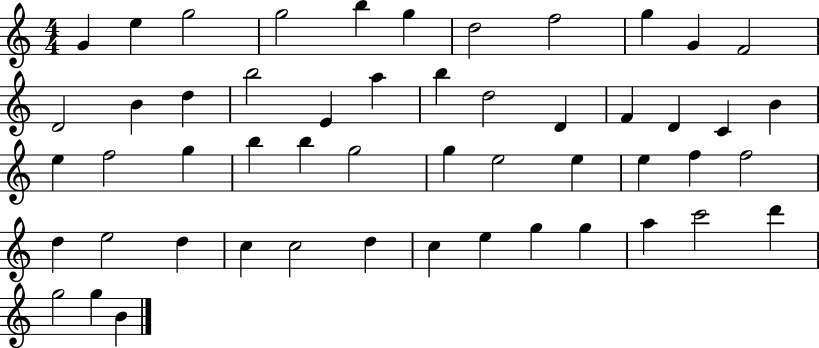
{
  \clef treble
  \numericTimeSignature
  \time 4/4
  \key c \major
  g'4 e''4 g''2 | g''2 b''4 g''4 | d''2 f''2 | g''4 g'4 f'2 | \break d'2 b'4 d''4 | b''2 e'4 a''4 | b''4 d''2 d'4 | f'4 d'4 c'4 b'4 | \break e''4 f''2 g''4 | b''4 b''4 g''2 | g''4 e''2 e''4 | e''4 f''4 f''2 | \break d''4 e''2 d''4 | c''4 c''2 d''4 | c''4 e''4 g''4 g''4 | a''4 c'''2 d'''4 | \break g''2 g''4 b'4 | \bar "|."
}